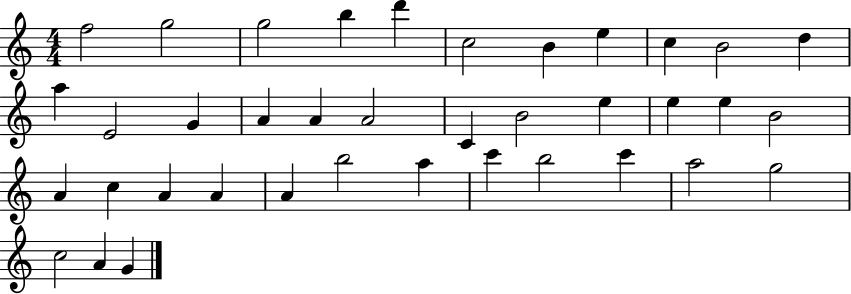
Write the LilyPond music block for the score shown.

{
  \clef treble
  \numericTimeSignature
  \time 4/4
  \key c \major
  f''2 g''2 | g''2 b''4 d'''4 | c''2 b'4 e''4 | c''4 b'2 d''4 | \break a''4 e'2 g'4 | a'4 a'4 a'2 | c'4 b'2 e''4 | e''4 e''4 b'2 | \break a'4 c''4 a'4 a'4 | a'4 b''2 a''4 | c'''4 b''2 c'''4 | a''2 g''2 | \break c''2 a'4 g'4 | \bar "|."
}